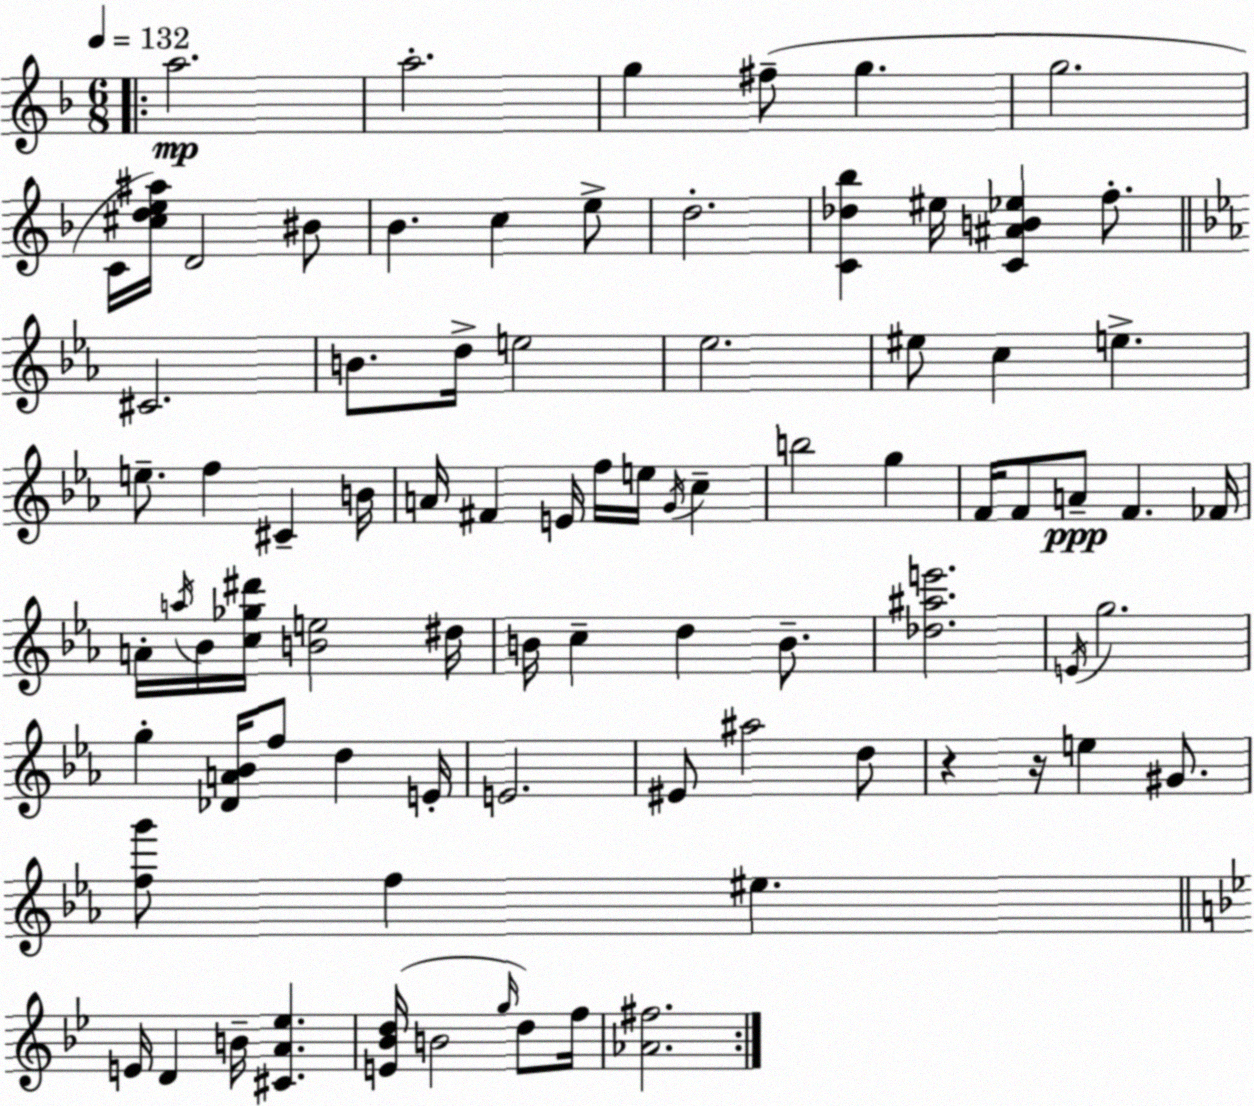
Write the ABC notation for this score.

X:1
T:
M:6/8
L:1/8
Q:1/4=132
K:F
|: !mp!a6 | .a6 | g2 (!tenuto!^f g3 | g6 |
C/2 [^cde^a]/2) D4 ^B | B3 c2 !accent!e | .d6 | [C_db]2 ^e/2 [C^A=B_e]2 .f3/2 ||
K:Eb
^C6 | =B3/2 !accent!d/2 =e4 | e6 | ^e c2 !accent!=e3 |
!tenuto!=e3/2 f2 !tenuto!^C2 =B/2 | =A/2 ^F2 =E/2 =f/2 =e/2 {/G/2} !tenuto!c2 | =b4 g2 | F/2 F !ppp!!tenuto!=A F3 _F/2 |
.=A/2 {/=a/2} B/2 [c_g^d']/2 [=B=e]4 ^d/2 | =B/2 !tenuto!c2 d2 !tenuto!=B3/2 | [_d^a=e']6 | {/=E/2} g6 |
.g2 [_D=AB]/2 f =d2 .=E/2 | =E6 | ^E ^a4 d | z2 z/2 =e2 ^G3/2 |
[fg'] f2 ^e3 ||
K:Gm
=E/2 D2 !tenuto!=B/2 [^CA_e]3 | ([=EBd]/2 =B4 {g/2} d) f/2 | [_A^f]6 :|